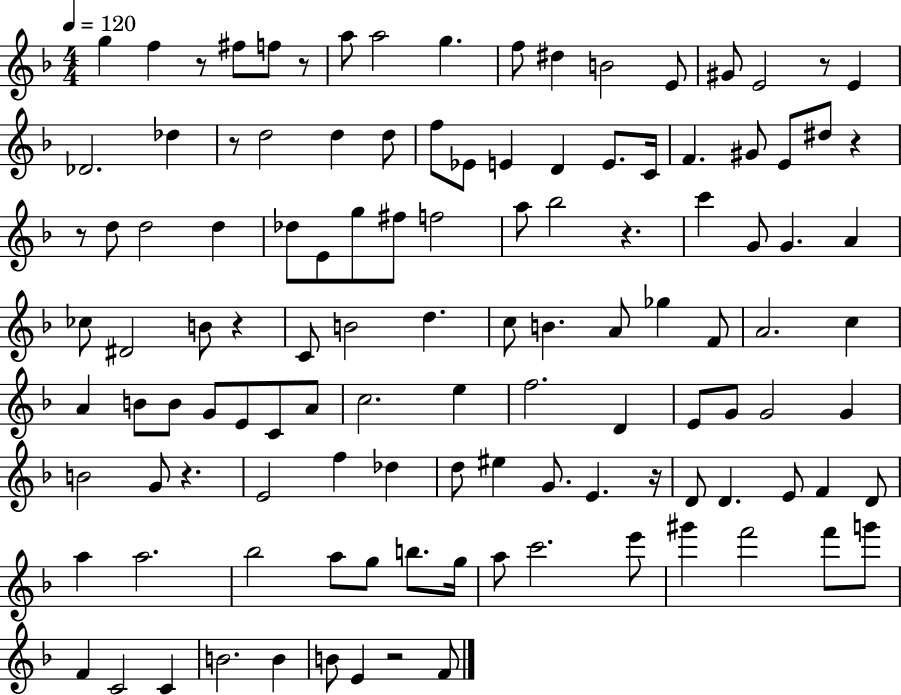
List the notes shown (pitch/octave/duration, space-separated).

G5/q F5/q R/e F#5/e F5/e R/e A5/e A5/h G5/q. F5/e D#5/q B4/h E4/e G#4/e E4/h R/e E4/q Db4/h. Db5/q R/e D5/h D5/q D5/e F5/e Eb4/e E4/q D4/q E4/e. C4/s F4/q. G#4/e E4/e D#5/e R/q R/e D5/e D5/h D5/q Db5/e E4/e G5/e F#5/e F5/h A5/e Bb5/h R/q. C6/q G4/e G4/q. A4/q Cb5/e D#4/h B4/e R/q C4/e B4/h D5/q. C5/e B4/q. A4/e Gb5/q F4/e A4/h. C5/q A4/q B4/e B4/e G4/e E4/e C4/e A4/e C5/h. E5/q F5/h. D4/q E4/e G4/e G4/h G4/q B4/h G4/e R/q. E4/h F5/q Db5/q D5/e E#5/q G4/e. E4/q. R/s D4/e D4/q. E4/e F4/q D4/e A5/q A5/h. Bb5/h A5/e G5/e B5/e. G5/s A5/e C6/h. E6/e G#6/q F6/h F6/e G6/e F4/q C4/h C4/q B4/h. B4/q B4/e E4/q R/h F4/e